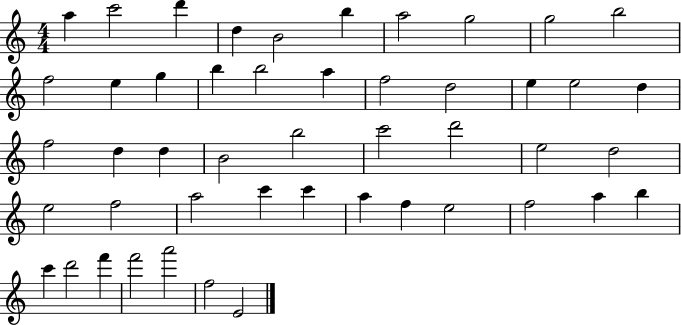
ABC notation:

X:1
T:
M:4/4
L:1/8
K:C
a2 c'4 d'2 | d2 B4 b2 | a4 g4 | g4 b4 |
f4 e2 g2 | b2 b4 a2 | f4 d4 | e2 e4 d2 |
f4 d2 d2 | B4 b4 | c'4 d'4 | e4 d4 |
e4 f4 | a4 c'2 c'2 | a2 f2 e4 | f4 a2 b2 |
c'2 d'4 f'2 | f'4 a'4 | f4 E4 |]